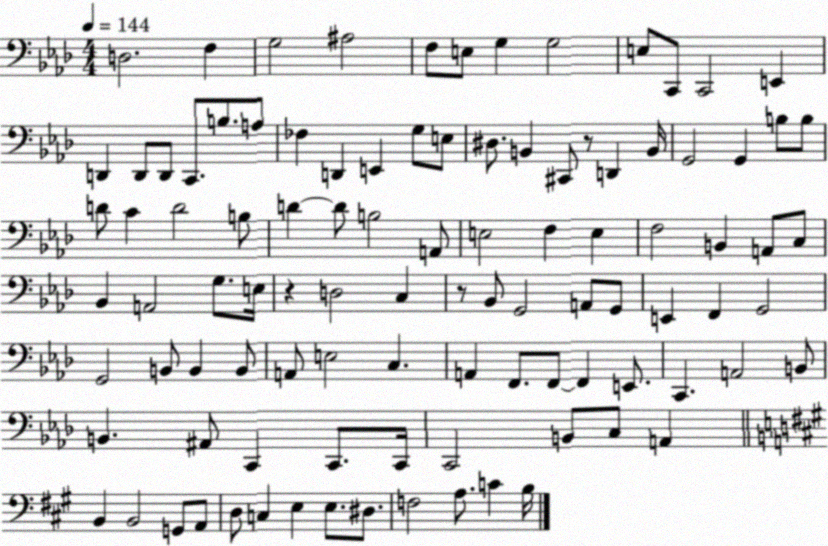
X:1
T:
M:4/4
L:1/8
Q:1/4=144
K:Ab clef=bass
=D,6 F,2 | G,4 ^A,4 | F, =E, G,2 G,4 | =E, C,, C,,4 =E,,2 |
=D,,2 =D,, =D,, C,,3/2 =B,3/2 =A, | _F,2 =D,,2 =E,,2 G, =E, | ^D,3/2 =B,,2 ^C,, z =D,,2 =B,,/2 | G,,4 G,,2 =B, =B, |
=D C2 =D4 =B, | =D2- =D =B,4 =A,, | =E,4 F,2 =E,2 | F,4 =B,,2 =A,, C, |
B,,2 =A,,4 G,3/2 =E,/2 | z2 =D,4 C,2 | z B,, G,,4 =A,, G,, | =E,,2 F,,2 G,,4 |
G,,4 =B,, =B,,2 =B,, | =A,, =E,4 C,3 | =A,,2 F,,3/2 F,,- F,,2 =E,,3/2 | C,,3 =A,,4 =B,, |
=B,,3 ^A,, C,,2 C,,3/2 C,,/2 | C,,4 =B,, C, =A,,2 ||
K:A clef=bass
B,,2 B,,4 =G,, A,, | D, =C,2 E,2 E,3/2 ^D,3/2 | =F,4 A,3/2 =C2 B,/2 |]